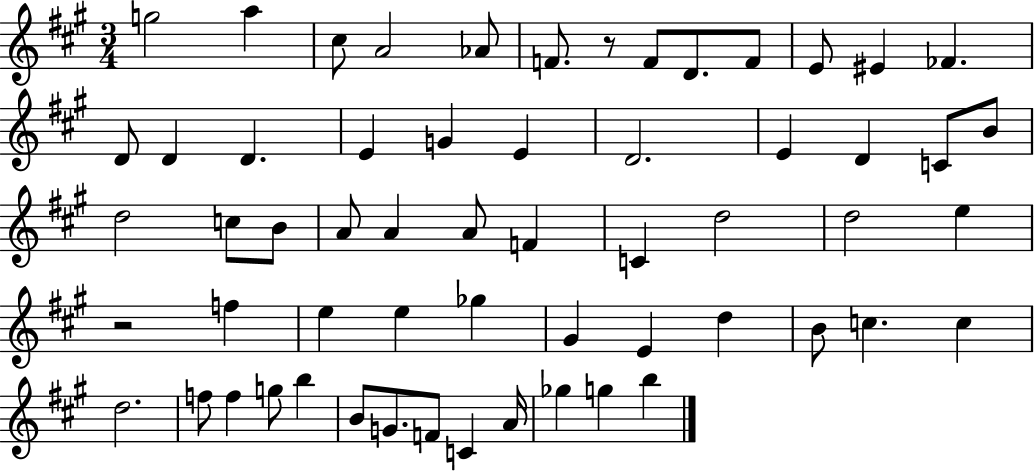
G5/h A5/q C#5/e A4/h Ab4/e F4/e. R/e F4/e D4/e. F4/e E4/e E#4/q Fb4/q. D4/e D4/q D4/q. E4/q G4/q E4/q D4/h. E4/q D4/q C4/e B4/e D5/h C5/e B4/e A4/e A4/q A4/e F4/q C4/q D5/h D5/h E5/q R/h F5/q E5/q E5/q Gb5/q G#4/q E4/q D5/q B4/e C5/q. C5/q D5/h. F5/e F5/q G5/e B5/q B4/e G4/e. F4/e C4/q A4/s Gb5/q G5/q B5/q